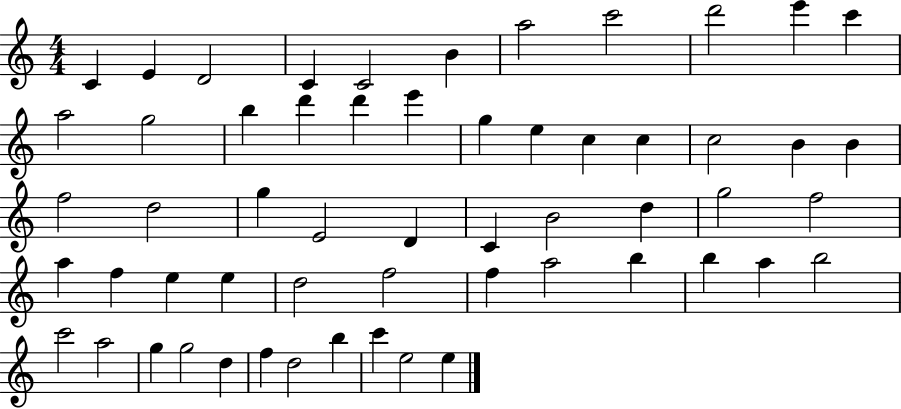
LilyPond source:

{
  \clef treble
  \numericTimeSignature
  \time 4/4
  \key c \major
  c'4 e'4 d'2 | c'4 c'2 b'4 | a''2 c'''2 | d'''2 e'''4 c'''4 | \break a''2 g''2 | b''4 d'''4 d'''4 e'''4 | g''4 e''4 c''4 c''4 | c''2 b'4 b'4 | \break f''2 d''2 | g''4 e'2 d'4 | c'4 b'2 d''4 | g''2 f''2 | \break a''4 f''4 e''4 e''4 | d''2 f''2 | f''4 a''2 b''4 | b''4 a''4 b''2 | \break c'''2 a''2 | g''4 g''2 d''4 | f''4 d''2 b''4 | c'''4 e''2 e''4 | \break \bar "|."
}